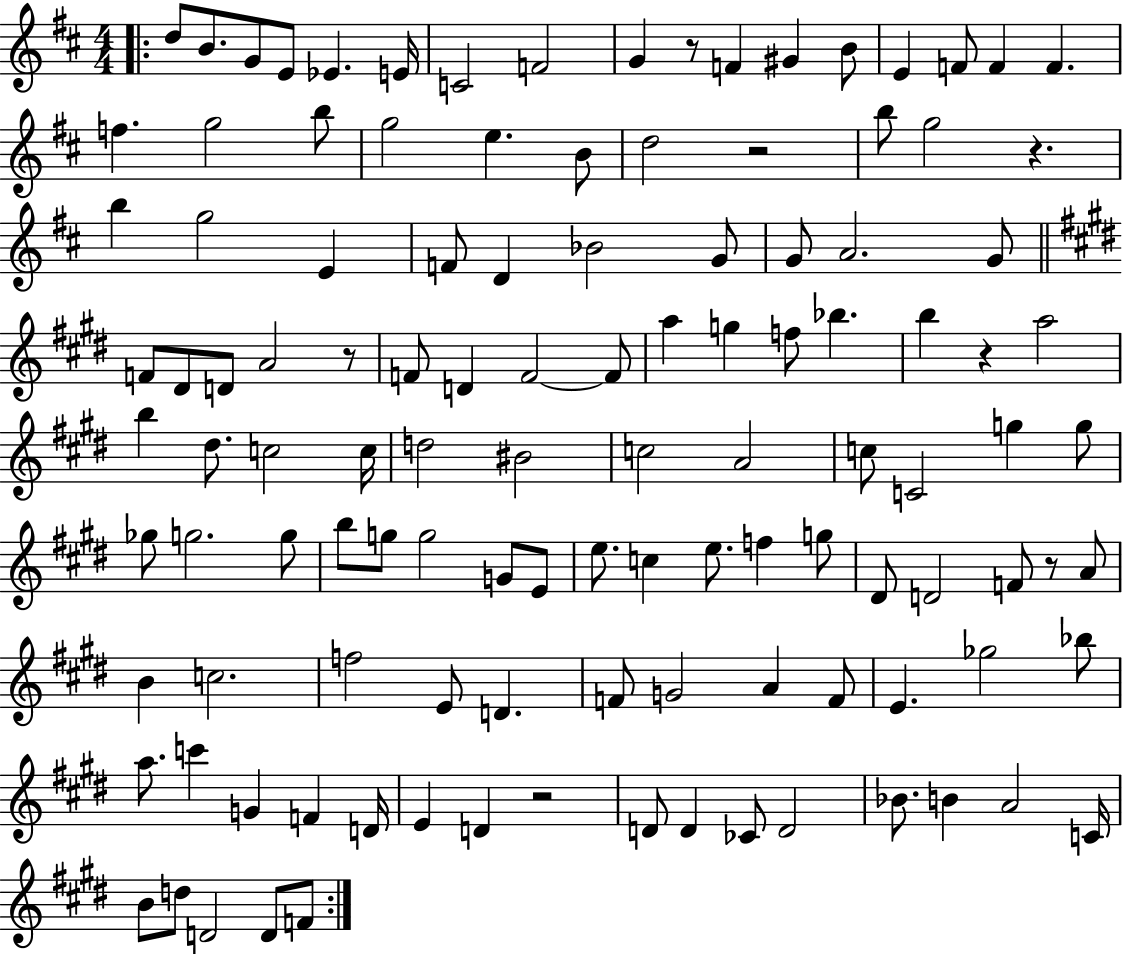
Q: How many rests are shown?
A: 7